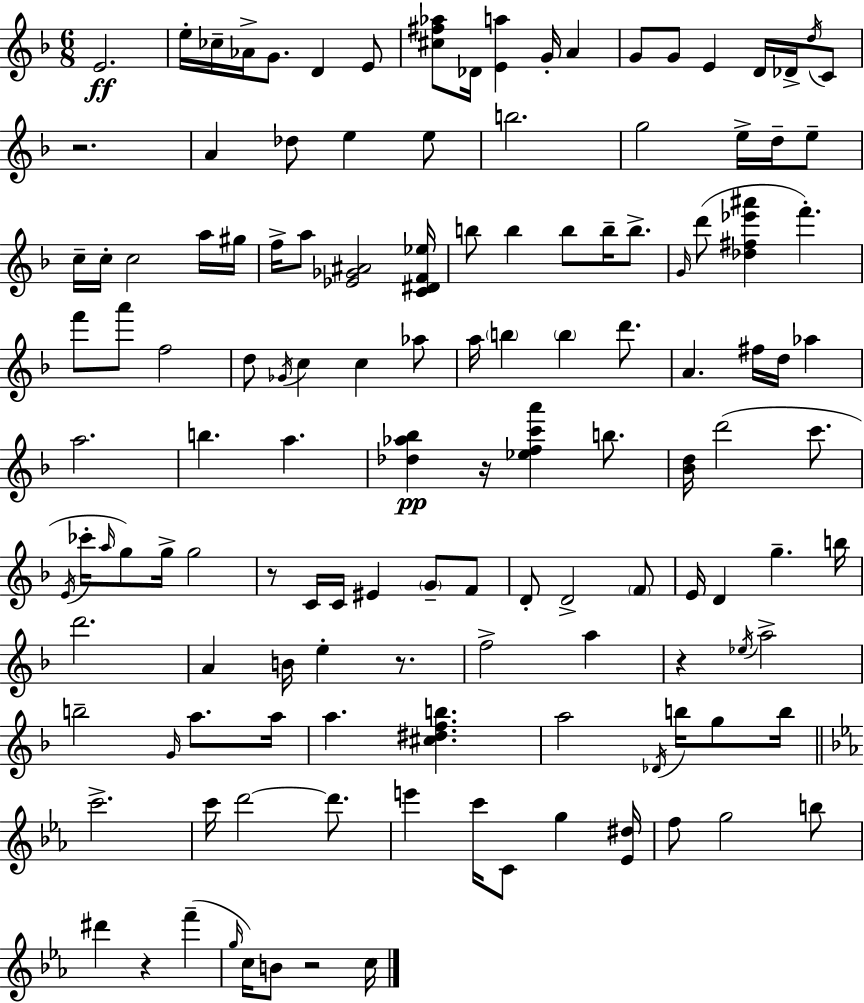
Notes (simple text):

E4/h. E5/s Cb5/s Ab4/s G4/e. D4/q E4/e [C#5,F#5,Ab5]/e Db4/s [E4,A5]/q G4/s A4/q G4/e G4/e E4/q D4/s Db4/s {D5/s} C4/e R/h. A4/q Db5/e E5/q E5/e B5/h. G5/h E5/s D5/s E5/e C5/s C5/s C5/h A5/s G#5/s F5/s A5/e [Eb4,Gb4,A#4]/h [C4,D#4,F4,Eb5]/s B5/e B5/q B5/e B5/s B5/e. {G4/s} D6/e [Db5,F#5,Eb6,A#6]/q F6/q. F6/e A6/e F5/h D5/e {Gb4/s} C5/q C5/q Ab5/e A5/s B5/q B5/q D6/e. A4/q. F#5/s D5/s Ab5/q A5/h. B5/q. A5/q. [Db5,Ab5,Bb5]/q R/s [Eb5,F5,C6,A6]/q B5/e. [Bb4,D5]/s D6/h C6/e. {E4/s} Cb6/s {A5/s} G5/e G5/s G5/h R/e C4/s C4/s E#4/q G4/e F4/e D4/e D4/h F4/e E4/s D4/q G5/q. B5/s D6/h. A4/q B4/s E5/q R/e. F5/h A5/q R/q {Eb5/s} A5/h B5/h {G4/s} A5/e. A5/s A5/q. [C#5,D#5,F5,B5]/q. A5/h {Db4/s} B5/s G5/e B5/s C6/h. C6/s D6/h D6/e. E6/q C6/s C4/e G5/q [Eb4,D#5]/s F5/e G5/h B5/e D#6/q R/q F6/q {G5/s} C5/s B4/e R/h C5/s